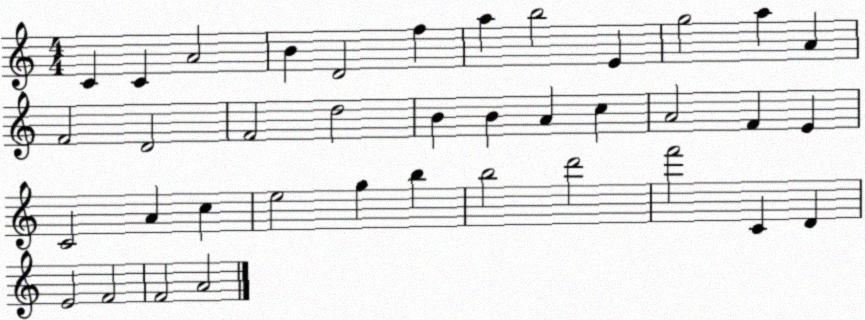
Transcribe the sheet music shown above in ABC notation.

X:1
T:
M:4/4
L:1/8
K:C
C2 C2 A4 | B2 D4 f2 | a2 b4 E2 | g4 a2 A2 |
F4 D4 | F4 d4 | B2 B2 A2 c2 | A4 F2 E2 |
C4 A2 c2 | e4 g2 b2 | b4 d'4 | f'4 C2 D2 |
E4 F4 | F4 A4 |]